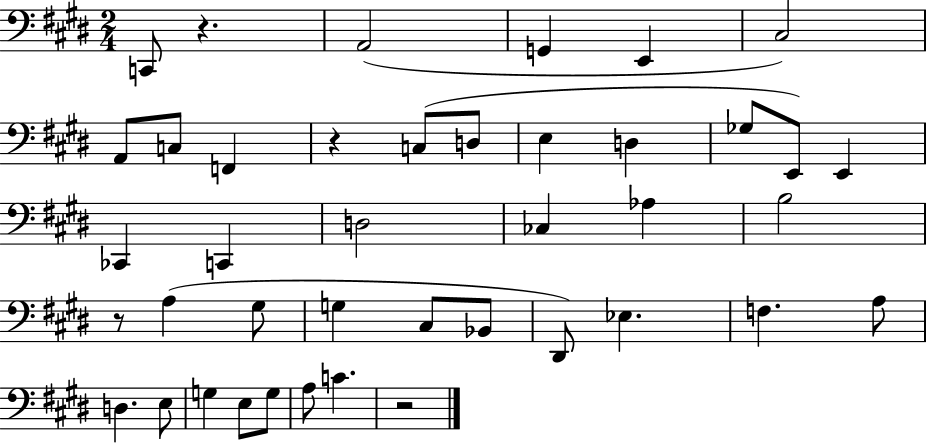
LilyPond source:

{
  \clef bass
  \numericTimeSignature
  \time 2/4
  \key e \major
  c,8 r4. | a,2( | g,4 e,4 | cis2) | \break a,8 c8 f,4 | r4 c8( d8 | e4 d4 | ges8 e,8) e,4 | \break ces,4 c,4 | d2 | ces4 aes4 | b2 | \break r8 a4( gis8 | g4 cis8 bes,8 | dis,8) ees4. | f4. a8 | \break d4. e8 | g4 e8 g8 | a8 c'4. | r2 | \break \bar "|."
}